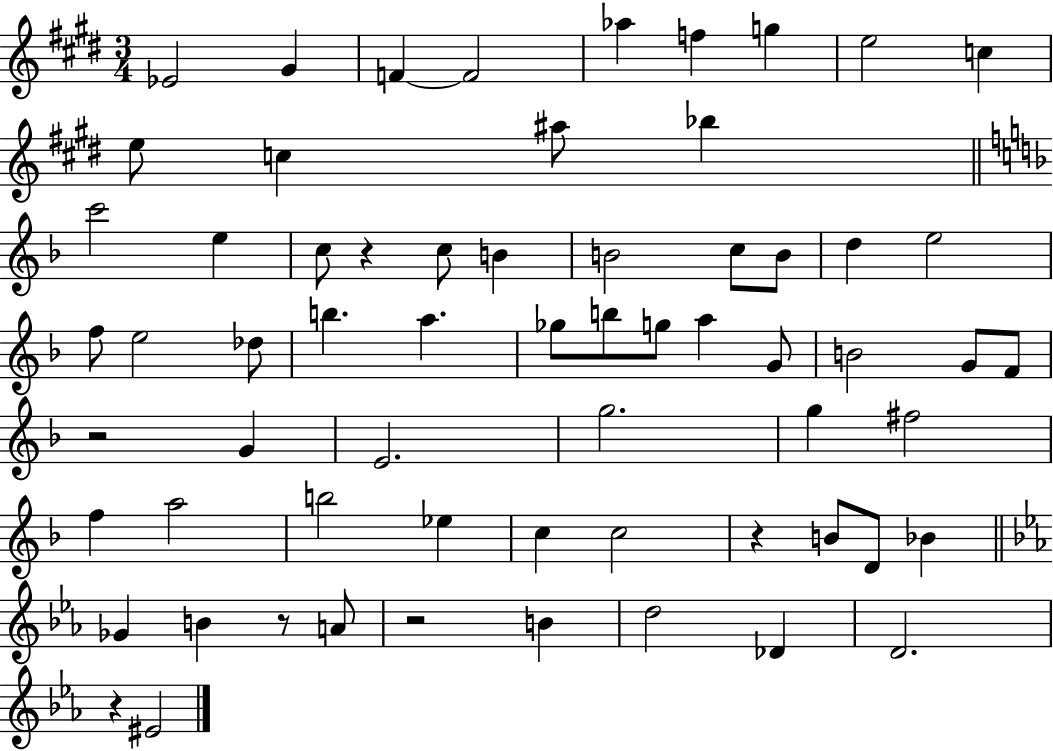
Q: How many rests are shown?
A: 6